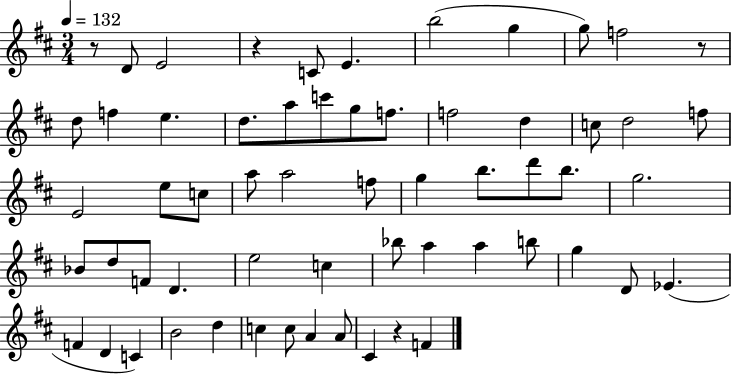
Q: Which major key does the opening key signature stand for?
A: D major